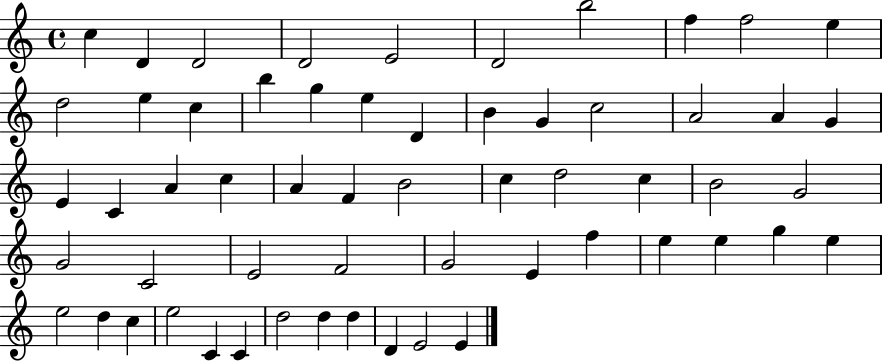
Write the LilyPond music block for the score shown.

{
  \clef treble
  \time 4/4
  \defaultTimeSignature
  \key c \major
  c''4 d'4 d'2 | d'2 e'2 | d'2 b''2 | f''4 f''2 e''4 | \break d''2 e''4 c''4 | b''4 g''4 e''4 d'4 | b'4 g'4 c''2 | a'2 a'4 g'4 | \break e'4 c'4 a'4 c''4 | a'4 f'4 b'2 | c''4 d''2 c''4 | b'2 g'2 | \break g'2 c'2 | e'2 f'2 | g'2 e'4 f''4 | e''4 e''4 g''4 e''4 | \break e''2 d''4 c''4 | e''2 c'4 c'4 | d''2 d''4 d''4 | d'4 e'2 e'4 | \break \bar "|."
}